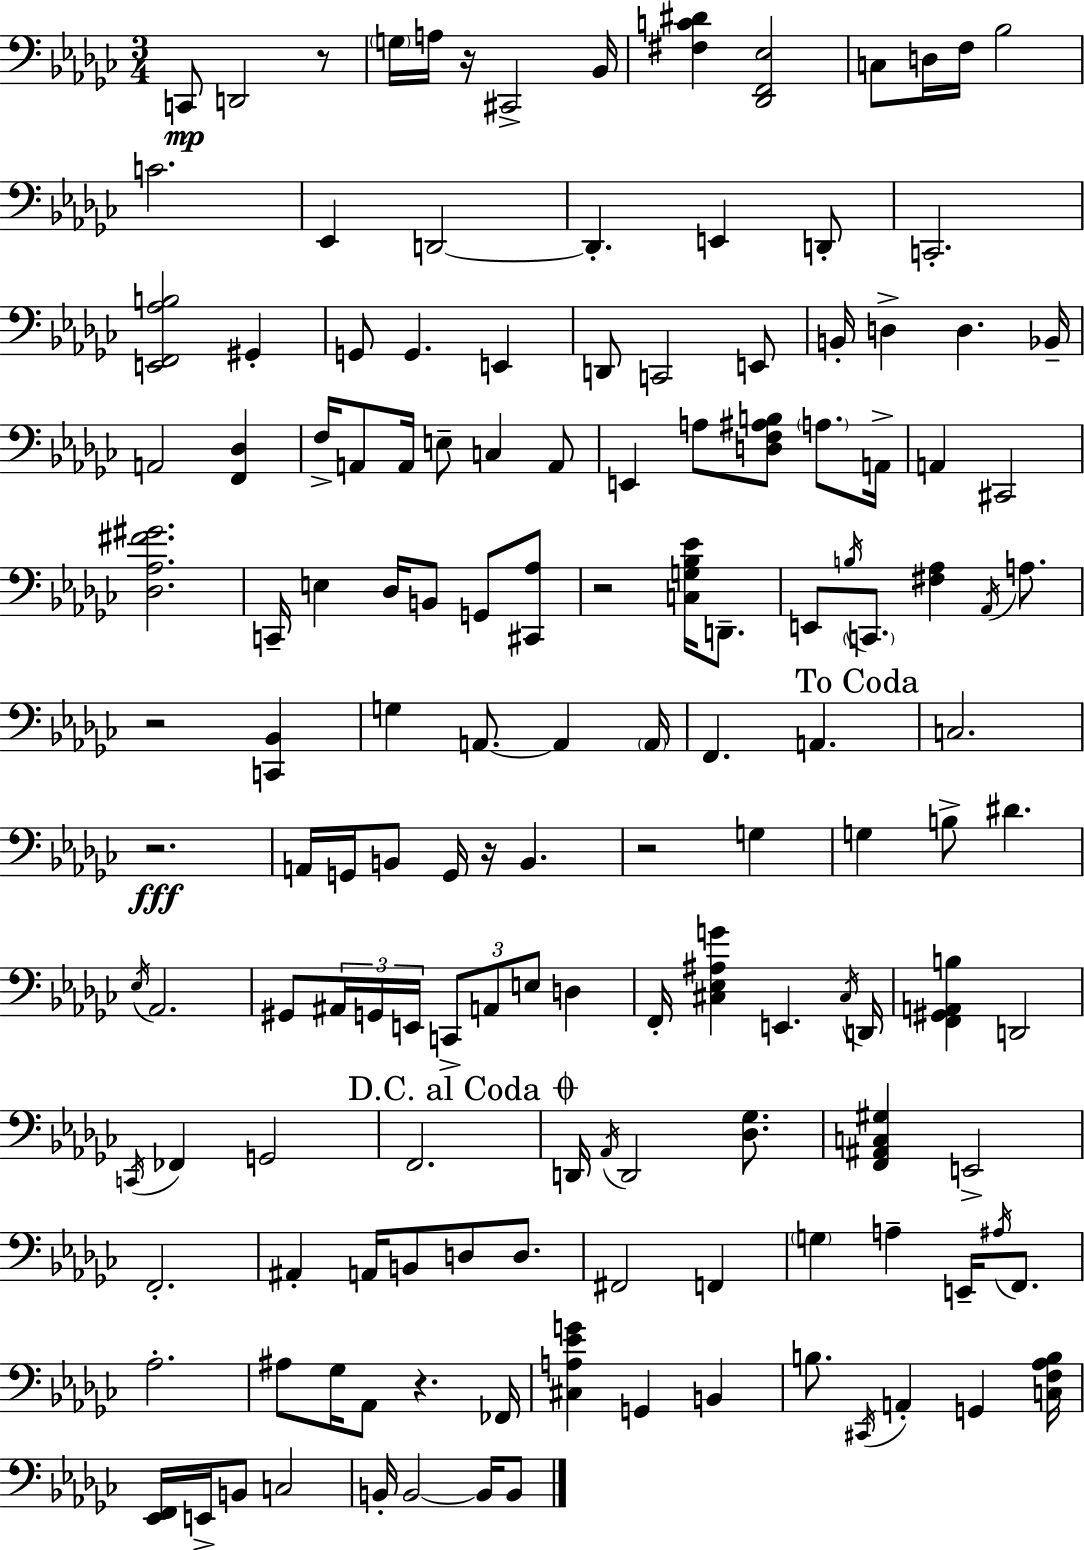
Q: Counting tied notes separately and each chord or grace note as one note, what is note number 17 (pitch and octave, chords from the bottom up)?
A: E2